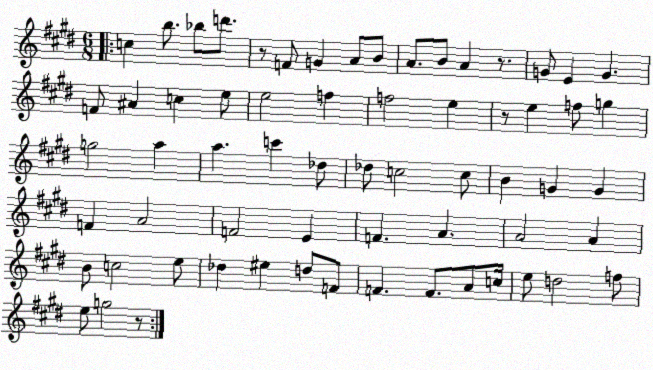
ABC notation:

X:1
T:
M:6/8
L:1/8
K:E
|: =c2 b3/2 _b =d'3/2 | z =F =G2 A B | A3/2 B A2 z3/2 | =G E2 =G3 |
=F ^A2 =c2 e | e4 =f2 | =f4 e2 | z e2 =f =g2 |
=g4 a2 | a3 =c'2 _d | _d =c4 =c | B2 =G2 =G2 |
=F2 A4 | =F4 E2 | =F3 A3 | A4 A2 |
B =c4 e | _d2 ^e2 =d =F | =F3 =F3/2 A =c/2 | e =d4 =f |
e =g4 z :|